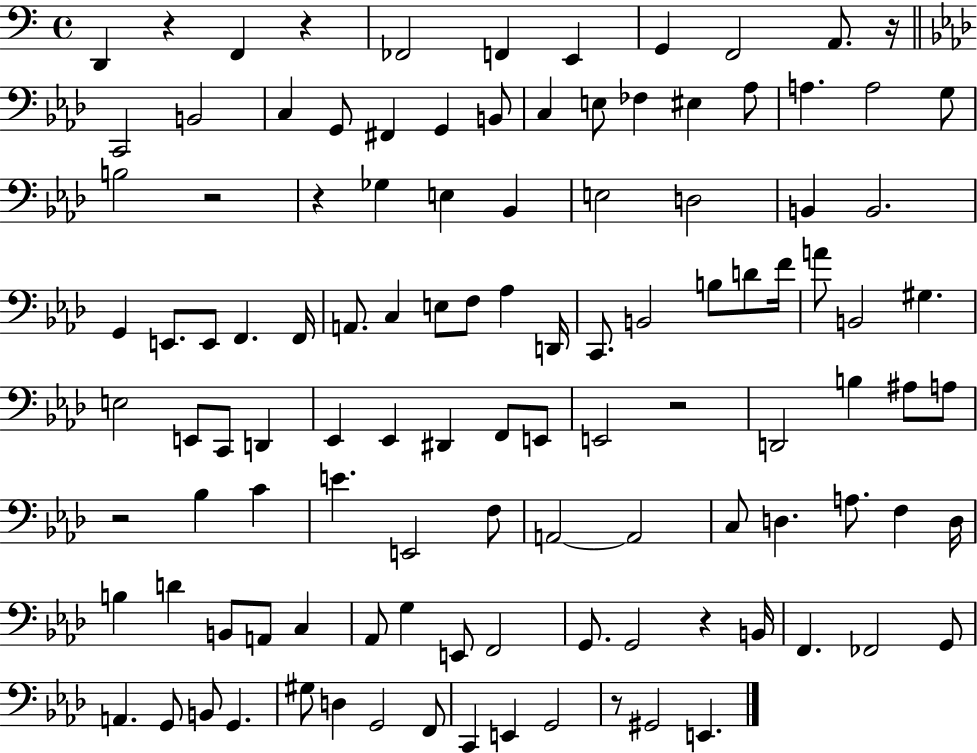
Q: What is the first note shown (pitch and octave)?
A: D2